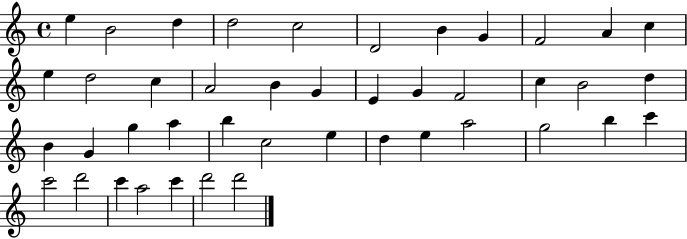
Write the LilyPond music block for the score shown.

{
  \clef treble
  \time 4/4
  \defaultTimeSignature
  \key c \major
  e''4 b'2 d''4 | d''2 c''2 | d'2 b'4 g'4 | f'2 a'4 c''4 | \break e''4 d''2 c''4 | a'2 b'4 g'4 | e'4 g'4 f'2 | c''4 b'2 d''4 | \break b'4 g'4 g''4 a''4 | b''4 c''2 e''4 | d''4 e''4 a''2 | g''2 b''4 c'''4 | \break c'''2 d'''2 | c'''4 a''2 c'''4 | d'''2 d'''2 | \bar "|."
}